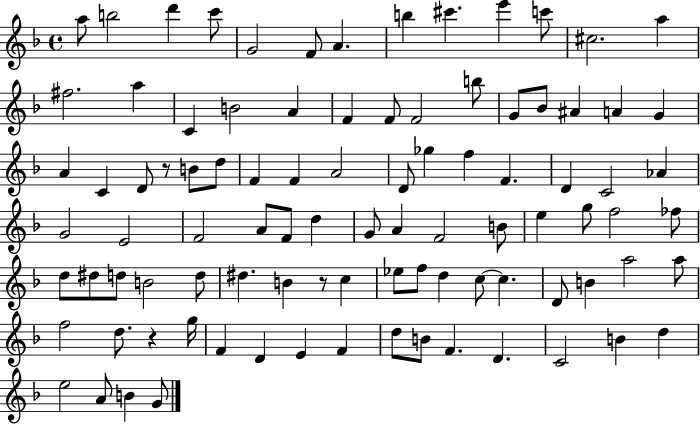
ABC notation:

X:1
T:
M:C
L:1/8
K:F
a =b4 d'2 c' | G4 F A3 | =b2 ^c'3 e'2 =c' | ^c6 a2 |
^f6 a2 | C2 =B4 A2 | F2 F F4 =b | G B ^A2 =A2 G2 |
A2 C2 D z =B d | F2 F2 A4 | D _g2 f2 F3 | D2 C4 _A2 |
G4 E4 | F4 A F d2 | G A2 F4 =B | e2 g f4 _f |
d ^d =d =B4 =d | ^d3 =B2 z c2 | _e f d2 c- c3 | D =B2 a4 a |
f4 d3/2 z2 g/2 | F2 D2 E2 F2 | d =B F3 D3 | C4 =B2 d2 |
e4 A =B2 G |]